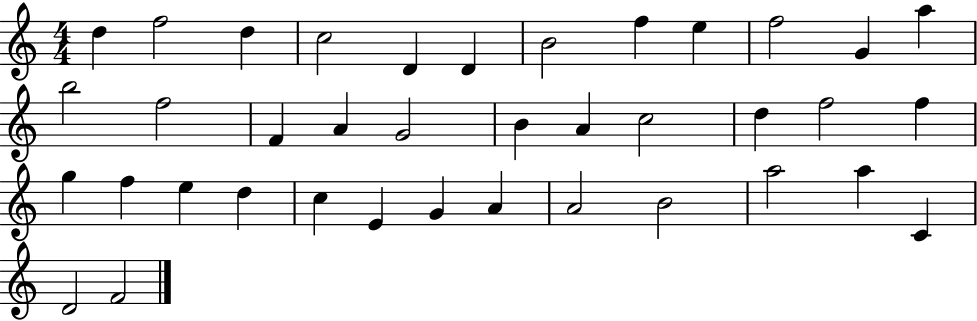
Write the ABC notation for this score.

X:1
T:
M:4/4
L:1/8
K:C
d2 f4 d2 | c4 D2 D2 | B4 f2 e2 | f4 G2 a2 |
b4 f4 | F2 A2 G4 | B2 A2 c4 | d2 f4 f2 |
g2 f2 e2 d2 | c2 E2 G2 A2 | A4 B4 | a4 a2 C2 |
D4 F4 |]